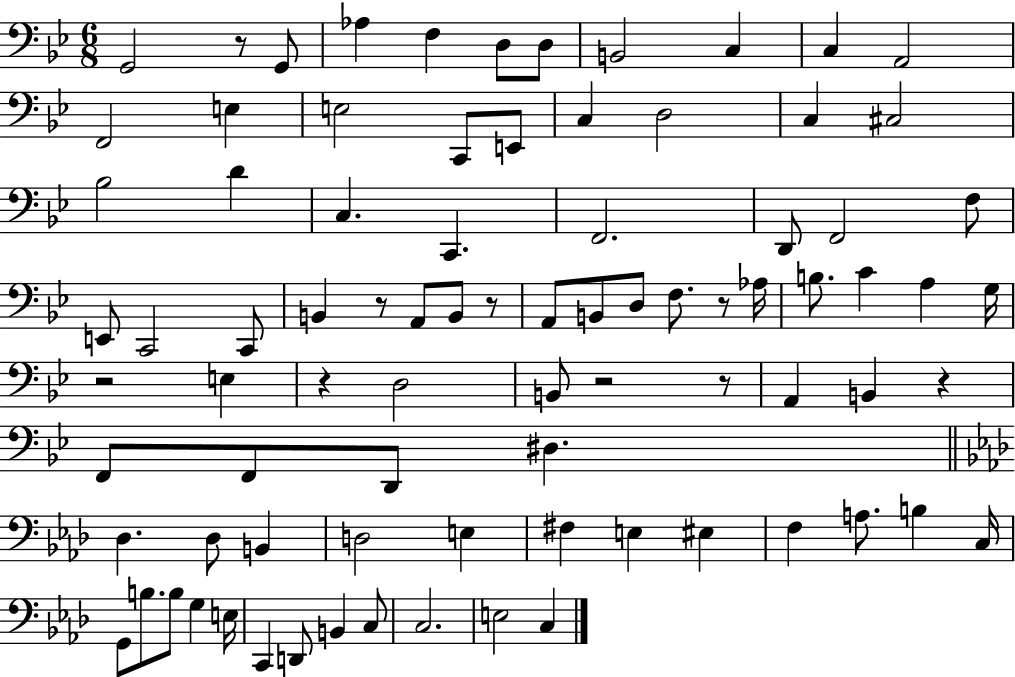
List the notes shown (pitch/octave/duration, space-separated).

G2/h R/e G2/e Ab3/q F3/q D3/e D3/e B2/h C3/q C3/q A2/h F2/h E3/q E3/h C2/e E2/e C3/q D3/h C3/q C#3/h Bb3/h D4/q C3/q. C2/q. F2/h. D2/e F2/h F3/e E2/e C2/h C2/e B2/q R/e A2/e B2/e R/e A2/e B2/e D3/e F3/e. R/e Ab3/s B3/e. C4/q A3/q G3/s R/h E3/q R/q D3/h B2/e R/h R/e A2/q B2/q R/q F2/e F2/e D2/e D#3/q. Db3/q. Db3/e B2/q D3/h E3/q F#3/q E3/q E#3/q F3/q A3/e. B3/q C3/s G2/e B3/e. B3/e G3/q E3/s C2/q D2/e B2/q C3/e C3/h. E3/h C3/q